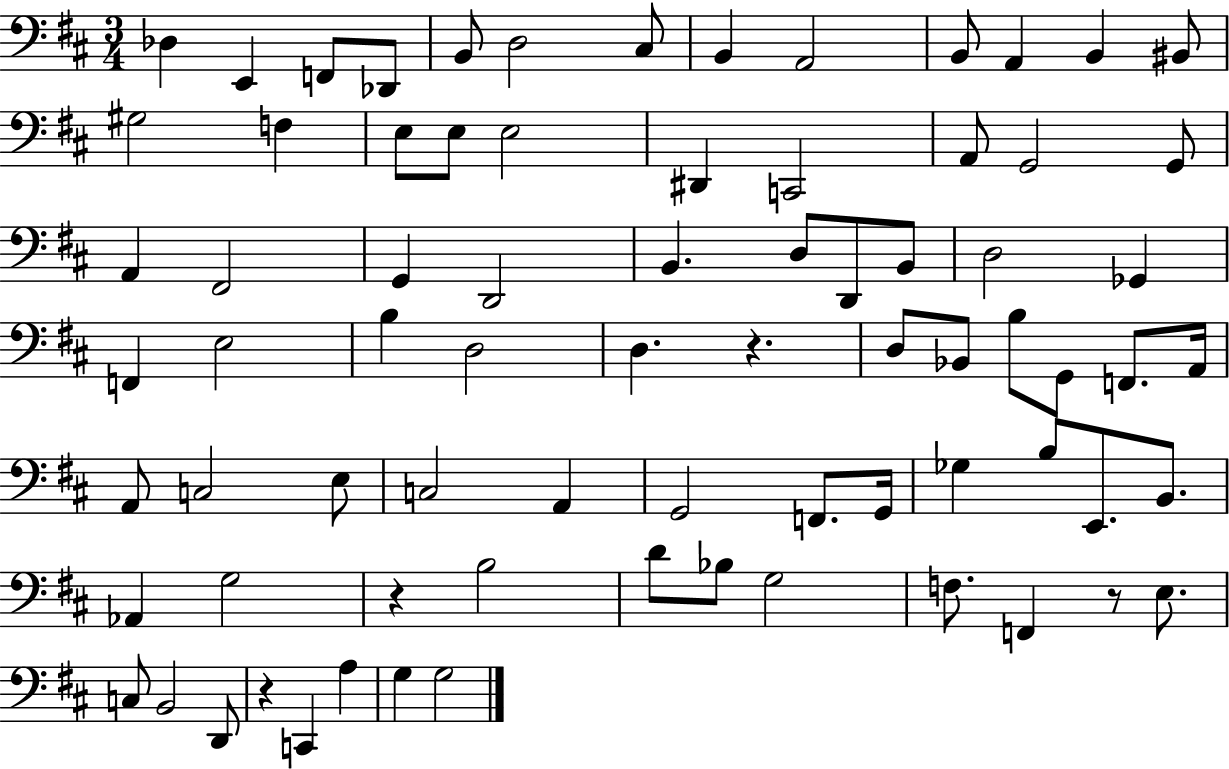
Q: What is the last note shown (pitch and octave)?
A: G3